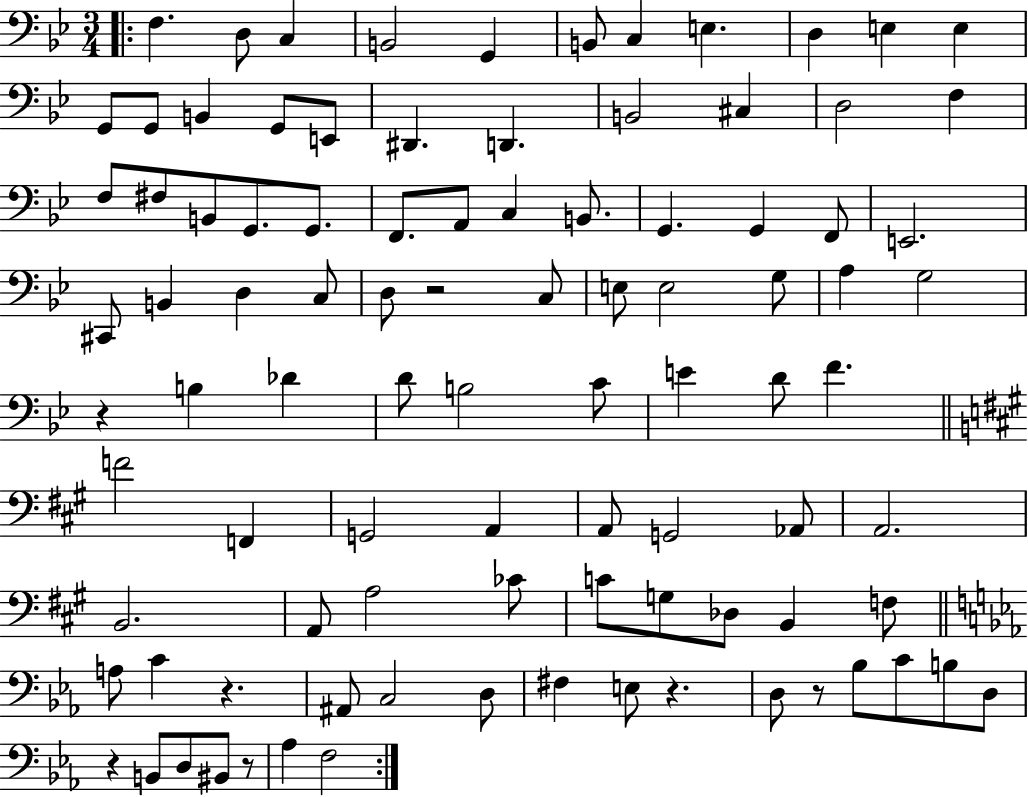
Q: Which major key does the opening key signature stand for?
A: Bb major